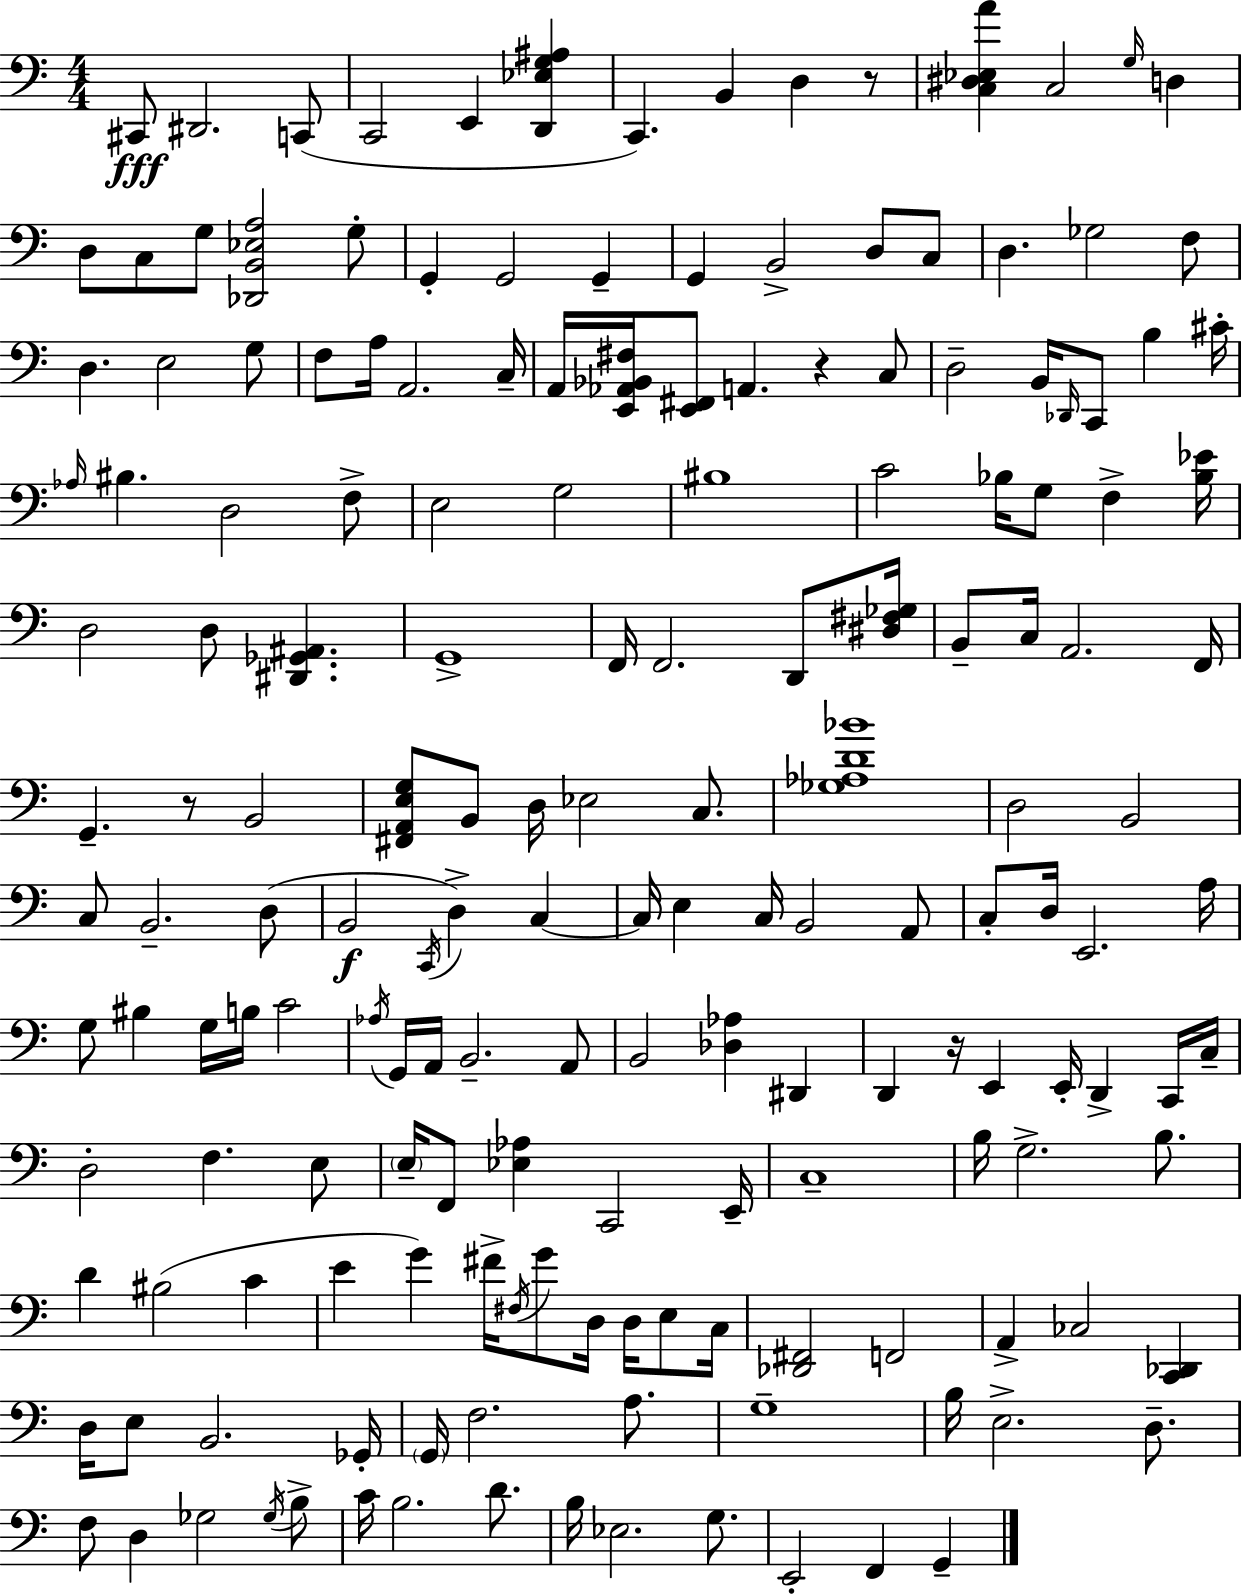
{
  \clef bass
  \numericTimeSignature
  \time 4/4
  \key c \major
  cis,8\fff dis,2. c,8( | c,2 e,4 <d, ees g ais>4 | c,4.) b,4 d4 r8 | <c dis ees a'>4 c2 \grace { g16 } d4 | \break d8 c8 g8 <des, b, ees a>2 g8-. | g,4-. g,2 g,4-- | g,4 b,2-> d8 c8 | d4. ges2 f8 | \break d4. e2 g8 | f8 a16 a,2. c16-- | a,16 <e, aes, bes, fis>16 <e, fis,>8 a,4. r4 c8 | d2-- b,16 \grace { des,16 } c,8 b4 cis'16-. | \break \grace { aes16 } bis4. d2 f8-> | e2 g2 | bis1 | c'2 bes16 g8 f4-> <bes ees'>16 | \break d2 d8 <dis, ges, ais,>4. | g,1-> | f,16 f,2. d,8 <dis fis ges>16 | b,8-- c16 a,2. f,16 | \break g,4.-- r8 b,2 | <fis, a, e g>8 b,8 d16 ees2 c8. | <ges aes d' bes'>1 | d2 b,2 | \break c8 b,2.-- d8( | b,2\f \acciaccatura { c,16 } d4->) c4~ | c16 e4 c16 b,2 a,8 | c8-. d16 e,2. a16 | \break g8 bis4 g16 b16 c'2 | \acciaccatura { aes16 } g,16 a,16 b,2.-- a,8 | b,2 <des aes>4 dis,4 | d,4 r16 e,4 e,16-. d,4-> c,16 c16-- | \break d2-. f4. e8 | \parenthesize e16-- f,8 <ees aes>4 c,2 e,16-- | c1-- | b16 g2.-> b8. | \break d'4 bis2( c'4 | e'4 g'4) fis'16-> \acciaccatura { fis16 } g'8 d16 d16 e8 c16 | <des, fis,>2 f,2 | a,4-> ces2 <c, des,>4 | \break d16 e8 b,2. ges,16-. | \parenthesize g,16 f2. a8. | g1-- | b16 e2.-> d8.-- | \break f8 d4 ges2 \acciaccatura { ges16 } b8-> | c'16 b2. d'8. | b16 ees2. g8. | e,2-. f,4 g,4-- | \break \bar "|."
}